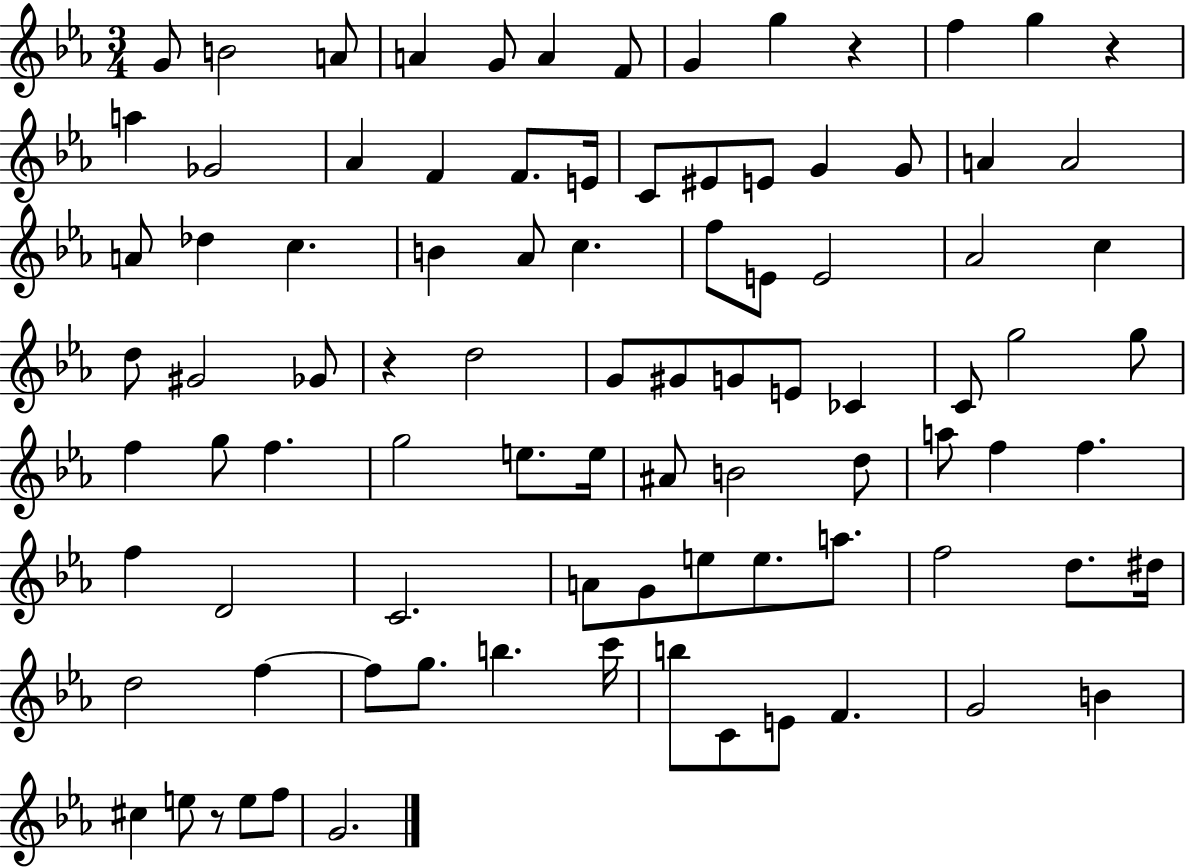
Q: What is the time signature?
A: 3/4